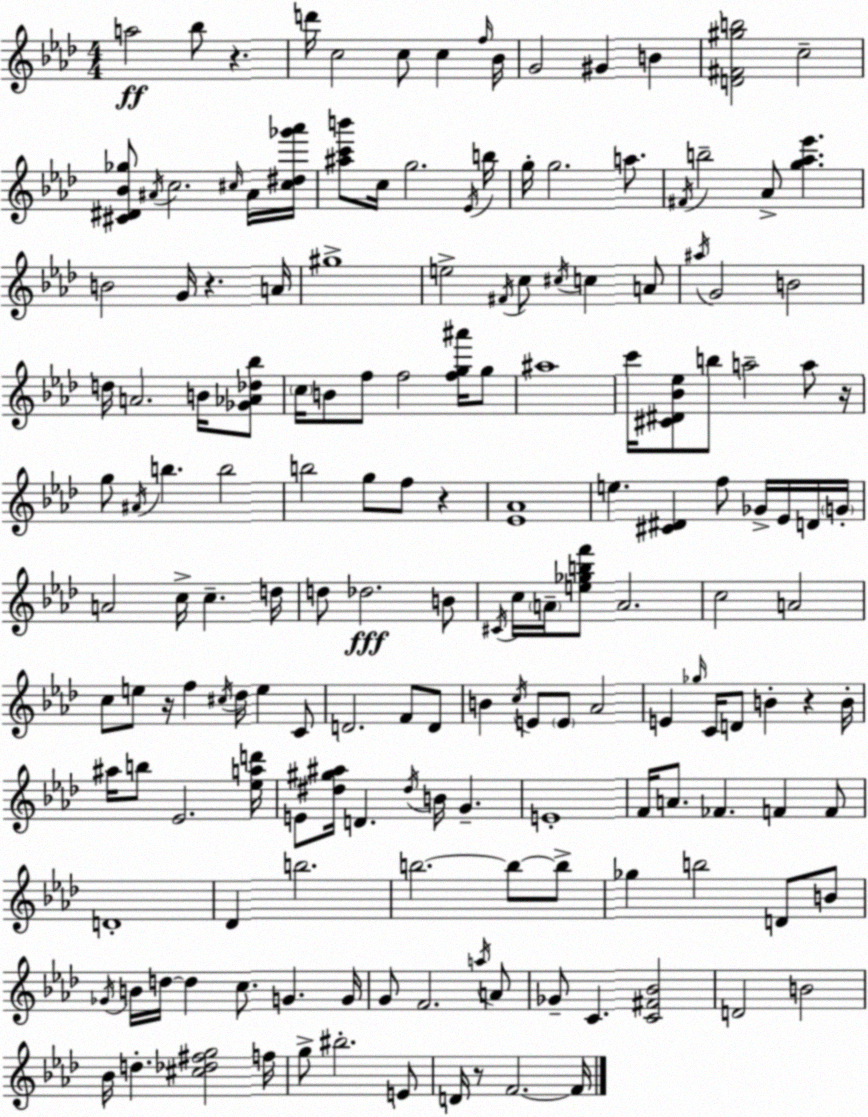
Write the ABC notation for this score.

X:1
T:
M:4/4
L:1/8
K:Ab
!ff!=a4 b z3 | =d'/2 c4 c c2 {f/2} B/2 | G4 ^G2 =B2 | [=D^F^g=b]4 !tenuto!c4 |
[^C^DB_g] {/^A/2} =c6 {^c/2} ^A/2 [^c^d_g'_a']/2 | [^ac'=b'] c/2 g6 {/E/2} =b/2 | .g/2 g6 =a3/2 | {/^F/2} !tenuto!=b4 !accent!A [gae']3 |
=B4 G/2 z3 =A/2 | !accent!^g8 | !accent!=e4 {/^F/2} c {/^c/2} =c2 =A | {/^a/2} G4 =B4 |
=d/2 =A6 =B/2 [_G_A_d_b] | c/2 =B f f4 [fg^a']/2 g | ^a8 | c'/2 [^C^DBe] =b !tenuto!=a4 =a z/2 |
g {/^A/2} =b3 =b4 | =b4 g f z2 | [EA]8 | =e3 [^C^D]2 f !accent!_G/2 _E/2 =D/2 .=G/2 |
=A4 !accent!c/2 !tenuto!c3 =d/2 | =d !fff!_d6 =B | {/^C/2} =c/2 !tenuto!=A/2 [=e_g=bf'] =A6 | c4 =A4 |
c =e z/2 f2 {/^c/2} d/2 =e2 =C | =D6 F =D | =B2 {/c/2} =E =E A4 | =E2 {_g/2} C/2 =D .=B2 z2 .=B/2 |
^a/2 =b E6 [e=a=d']/2 | =E [^d^g^a]/2 =D3 {/^d/2} =B/2 !tenuto!=G3 | .=E8 | F/2 =A3/2 _F3 =F2 =F |
.=D8 | D2 =b6 | =b6- =b- !accent!=b | _g2 =b4 =D =B |
{/_G/2} =B/2 =d/2- =d2 c3/2 =G3 =G/2 | G F6 {/=a/2} =A | !tenuto!_G C3 [C^FB]4 | =D4 =B4 |
B/2 .=d3 [^c_d^fg]4 =f/2 | !accent!g .^b6 =E | =D/2 z F6- F/2 |]